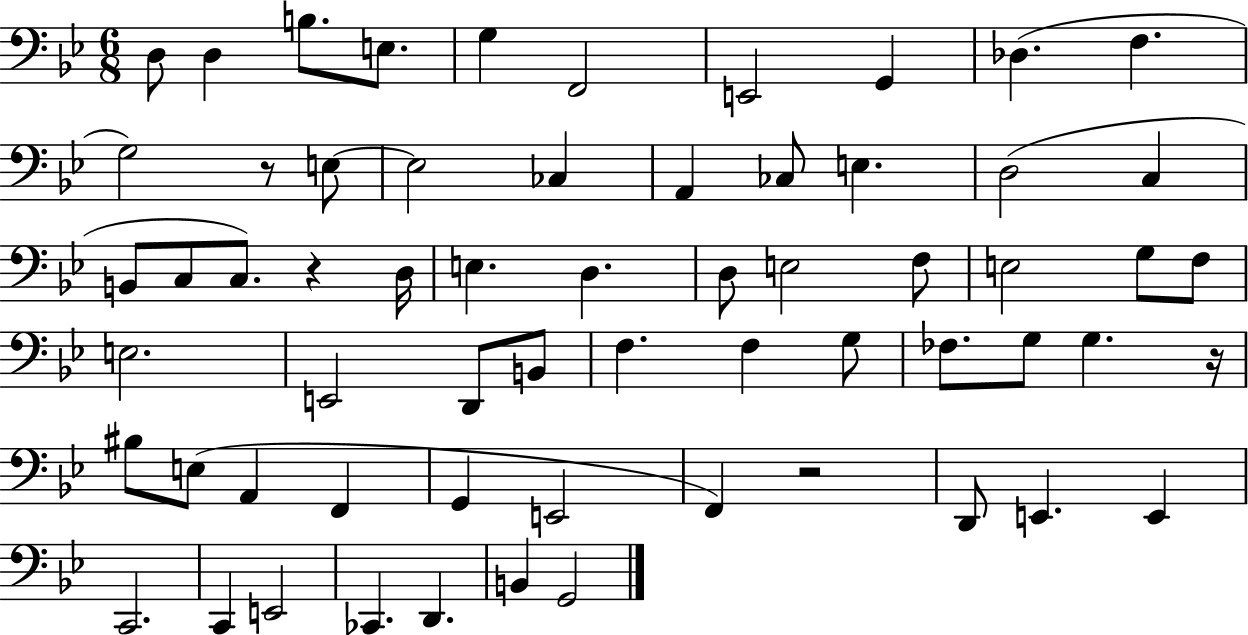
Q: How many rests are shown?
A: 4